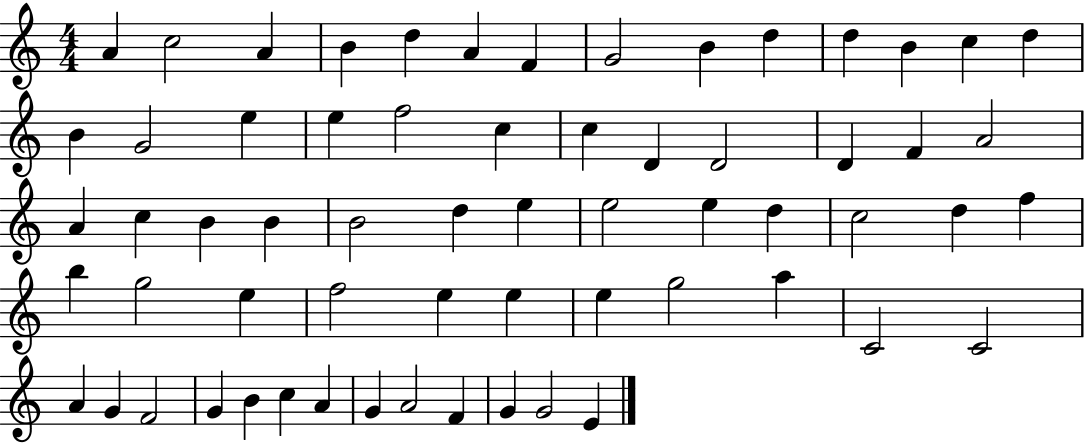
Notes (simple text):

A4/q C5/h A4/q B4/q D5/q A4/q F4/q G4/h B4/q D5/q D5/q B4/q C5/q D5/q B4/q G4/h E5/q E5/q F5/h C5/q C5/q D4/q D4/h D4/q F4/q A4/h A4/q C5/q B4/q B4/q B4/h D5/q E5/q E5/h E5/q D5/q C5/h D5/q F5/q B5/q G5/h E5/q F5/h E5/q E5/q E5/q G5/h A5/q C4/h C4/h A4/q G4/q F4/h G4/q B4/q C5/q A4/q G4/q A4/h F4/q G4/q G4/h E4/q